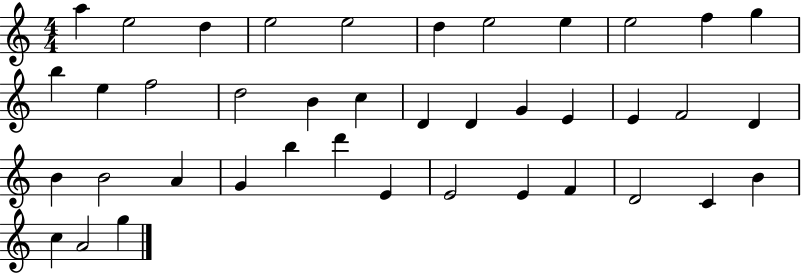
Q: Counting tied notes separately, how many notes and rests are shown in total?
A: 40